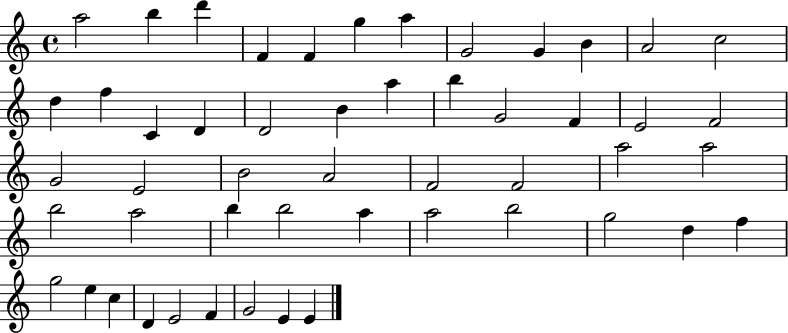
A5/h B5/q D6/q F4/q F4/q G5/q A5/q G4/h G4/q B4/q A4/h C5/h D5/q F5/q C4/q D4/q D4/h B4/q A5/q B5/q G4/h F4/q E4/h F4/h G4/h E4/h B4/h A4/h F4/h F4/h A5/h A5/h B5/h A5/h B5/q B5/h A5/q A5/h B5/h G5/h D5/q F5/q G5/h E5/q C5/q D4/q E4/h F4/q G4/h E4/q E4/q